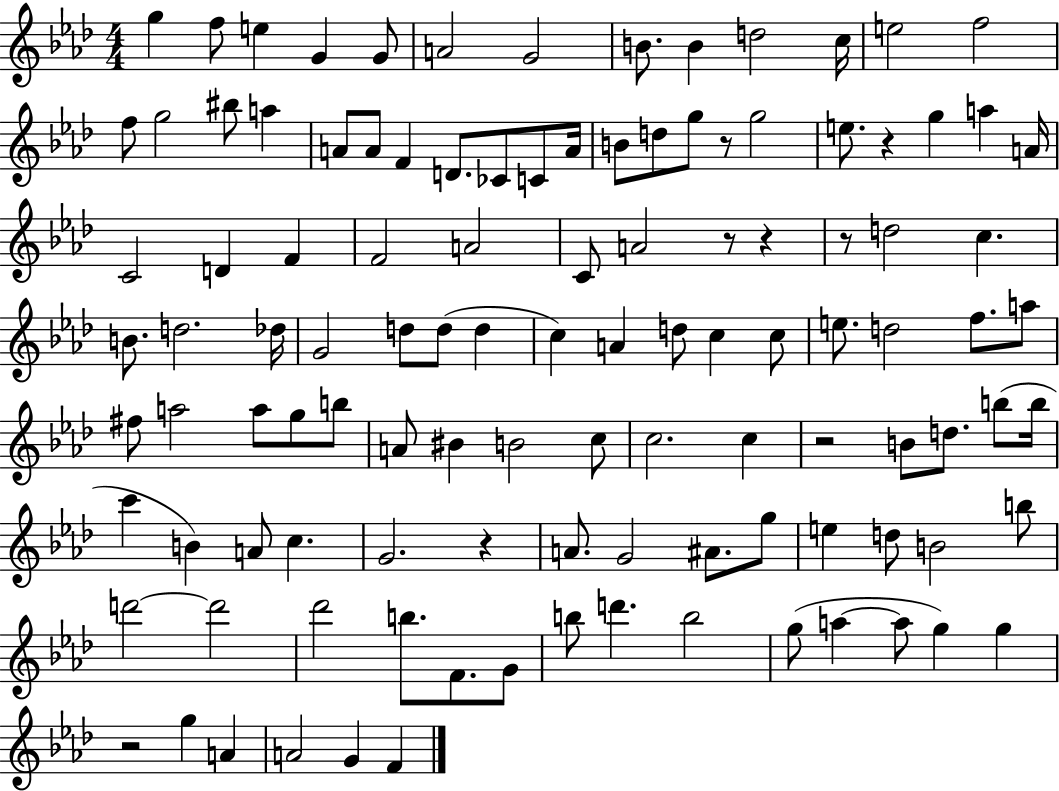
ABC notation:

X:1
T:
M:4/4
L:1/8
K:Ab
g2 f =e2 G2 G | =A4 G4 | =B3/2 =B2 =d4 c/2 | =e4 f4 |
f g4 ^b =a2 | =A =A F2 =D3/2 _C =C =A/2 | =B =d g z g4 | =e3/2 z2 g2 =a2 =A/2 |
C4 =D2 F2 | F4 =A4 | C =A4 z z2 | z =d4 c3 |
=B3/2 =d6 _d/2 | G4 =d (=d =d2 | c2) =A2 =d c2 c | =e3/2 =d4 f3/2 =a |
^f =a4 =a g =b | =A ^B2 =B4 c | c6 c2 | z4 =B =d3/2 (=b =b/2 |
c'2 =B2) =A c3 | G6 z2 | =A3/2 G4 ^A3/2 g | =e2 =d =B4 =b |
=d'4- =d'4 | d'4 =b3/2 F3/2 G | =b =d'3 =b4 | (g =a2- =a g2) g2 |
z4 g2 =A2 | =A4 G2 F2 |]